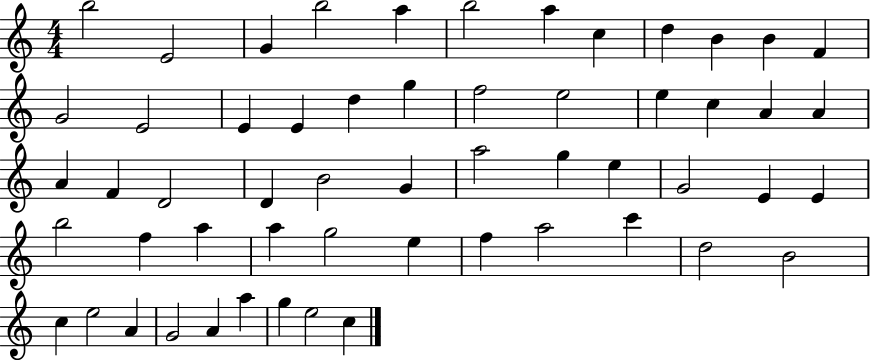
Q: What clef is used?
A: treble